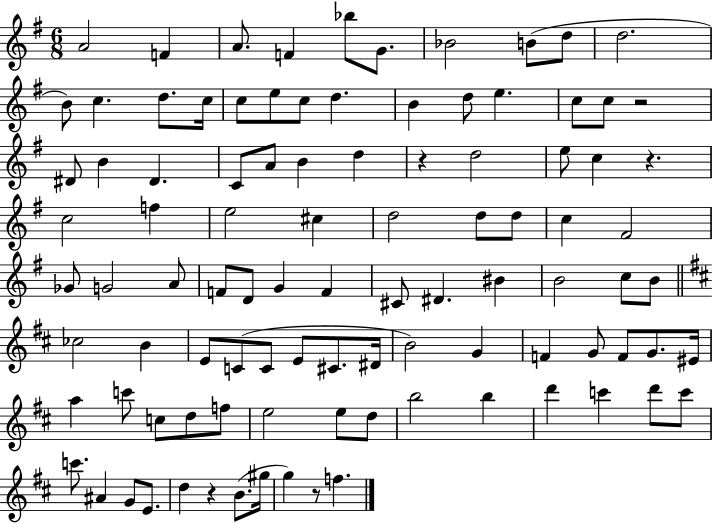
{
  \clef treble
  \numericTimeSignature
  \time 6/8
  \key g \major
  a'2 f'4 | a'8. f'4 bes''8 g'8. | bes'2 b'8( d''8 | d''2. | \break b'8) c''4. d''8. c''16 | c''8 e''8 c''8 d''4. | b'4 d''8 e''4. | c''8 c''8 r2 | \break dis'8 b'4 dis'4. | c'8 a'8 b'4 d''4 | r4 d''2 | e''8 c''4 r4. | \break c''2 f''4 | e''2 cis''4 | d''2 d''8 d''8 | c''4 fis'2 | \break ges'8 g'2 a'8 | f'8 d'8 g'4 f'4 | cis'8 dis'4. bis'4 | b'2 c''8 b'8 | \break \bar "||" \break \key d \major ces''2 b'4 | e'8 c'8( c'8 e'8 cis'8. dis'16 | b'2) g'4 | f'4 g'8 f'8 g'8. eis'16 | \break a''4 c'''8 c''8 d''8 f''8 | e''2 e''8 d''8 | b''2 b''4 | d'''4 c'''4 d'''8 c'''8 | \break c'''8. ais'4 g'8 e'8. | d''4 r4 b'8.( gis''16 | g''4) r8 f''4. | \bar "|."
}